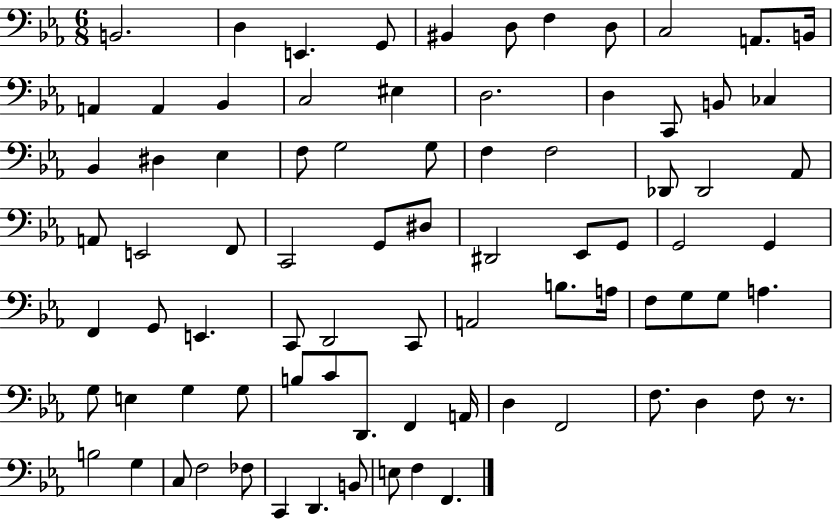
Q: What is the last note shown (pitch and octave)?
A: F2